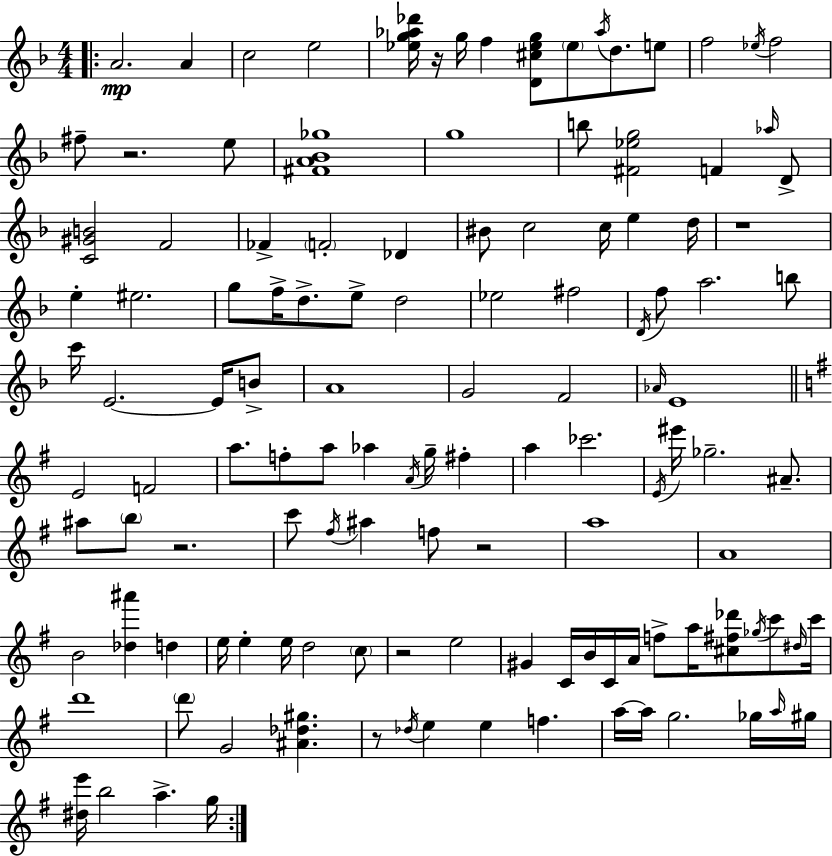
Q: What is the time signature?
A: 4/4